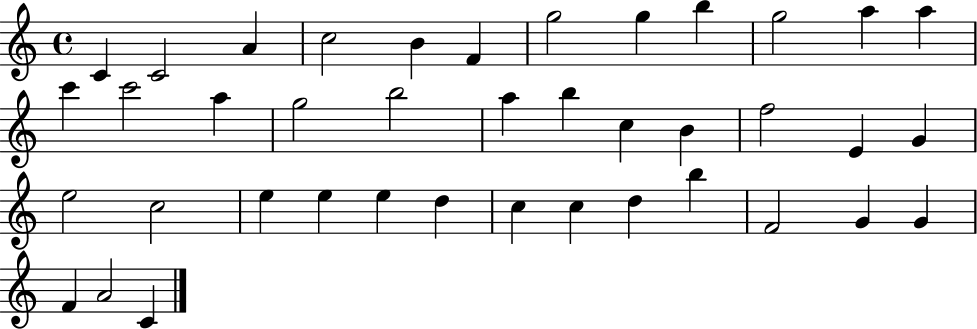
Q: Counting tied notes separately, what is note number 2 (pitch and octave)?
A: C4